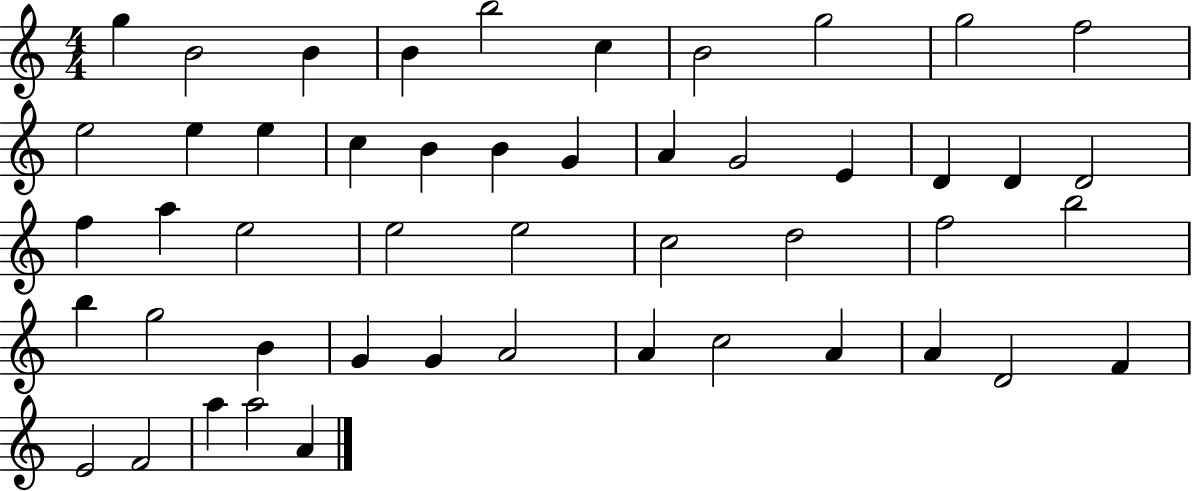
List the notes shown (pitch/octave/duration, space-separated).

G5/q B4/h B4/q B4/q B5/h C5/q B4/h G5/h G5/h F5/h E5/h E5/q E5/q C5/q B4/q B4/q G4/q A4/q G4/h E4/q D4/q D4/q D4/h F5/q A5/q E5/h E5/h E5/h C5/h D5/h F5/h B5/h B5/q G5/h B4/q G4/q G4/q A4/h A4/q C5/h A4/q A4/q D4/h F4/q E4/h F4/h A5/q A5/h A4/q